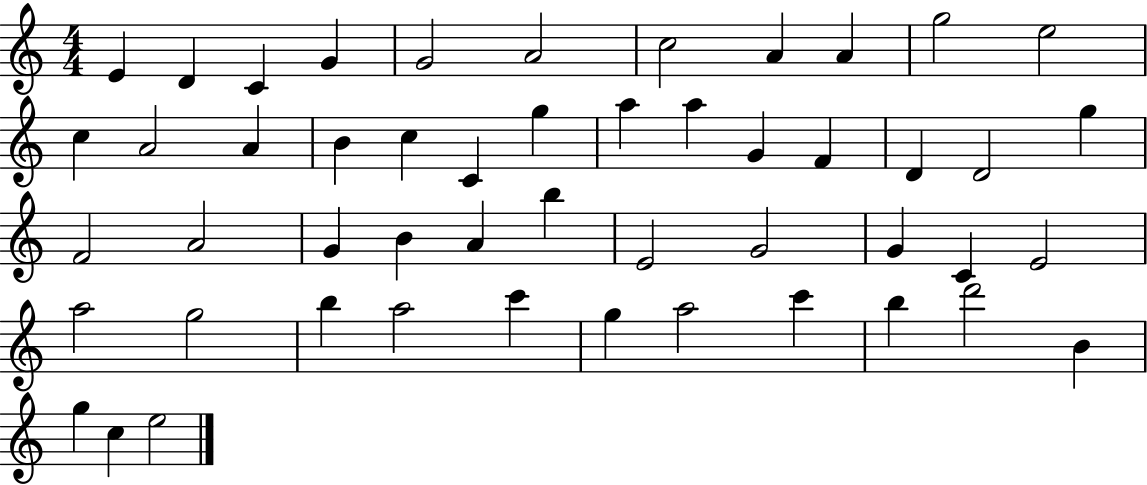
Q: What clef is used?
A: treble